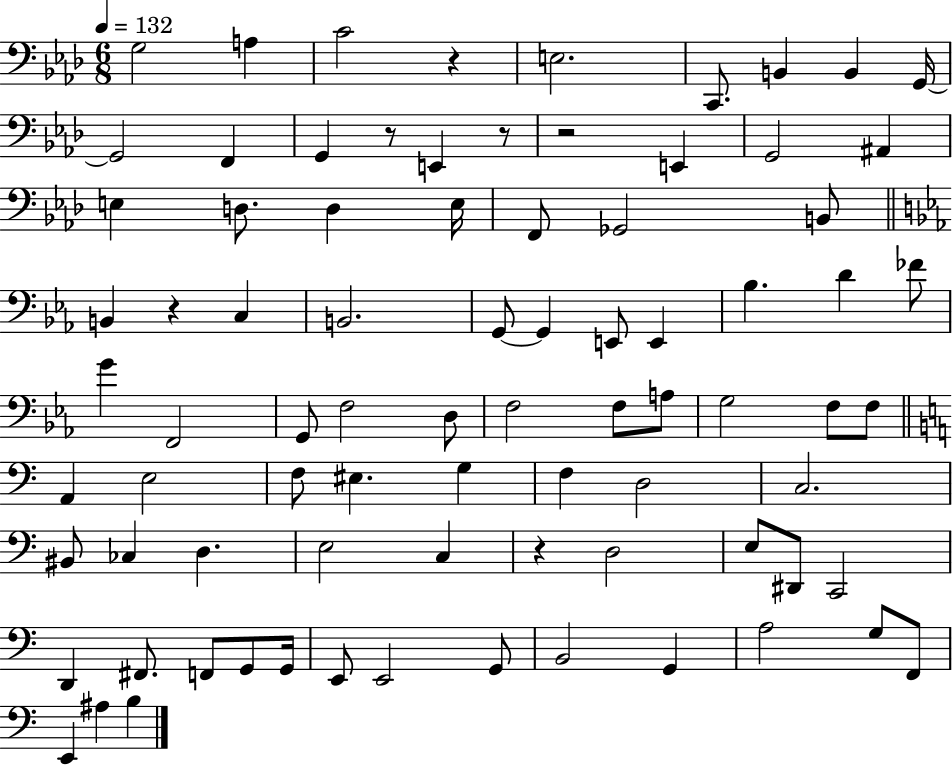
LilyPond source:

{
  \clef bass
  \numericTimeSignature
  \time 6/8
  \key aes \major
  \tempo 4 = 132
  g2 a4 | c'2 r4 | e2. | c,8. b,4 b,4 g,16~ | \break g,2 f,4 | g,4 r8 e,4 r8 | r2 e,4 | g,2 ais,4 | \break e4 d8. d4 e16 | f,8 ges,2 b,8 | \bar "||" \break \key c \minor b,4 r4 c4 | b,2. | g,8~ g,4 e,8 e,4 | bes4. d'4 fes'8 | \break g'4 f,2 | g,8 f2 d8 | f2 f8 a8 | g2 f8 f8 | \break \bar "||" \break \key a \minor a,4 e2 | f8 eis4. g4 | f4 d2 | c2. | \break bis,8 ces4 d4. | e2 c4 | r4 d2 | e8 dis,8 c,2 | \break d,4 fis,8. f,8 g,8 g,16 | e,8 e,2 g,8 | b,2 g,4 | a2 g8 f,8 | \break e,4 ais4 b4 | \bar "|."
}